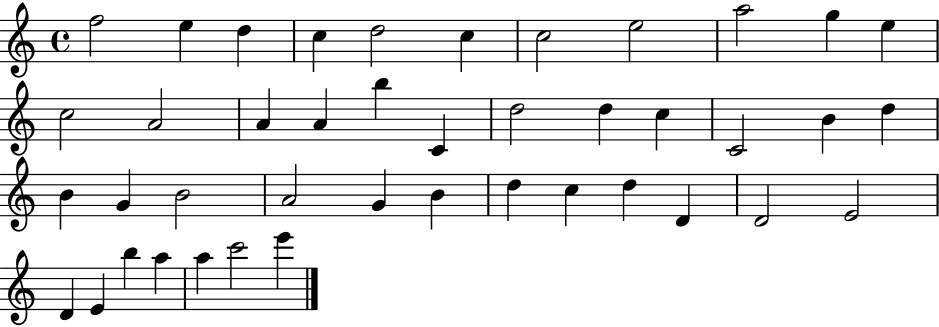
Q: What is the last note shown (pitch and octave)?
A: E6